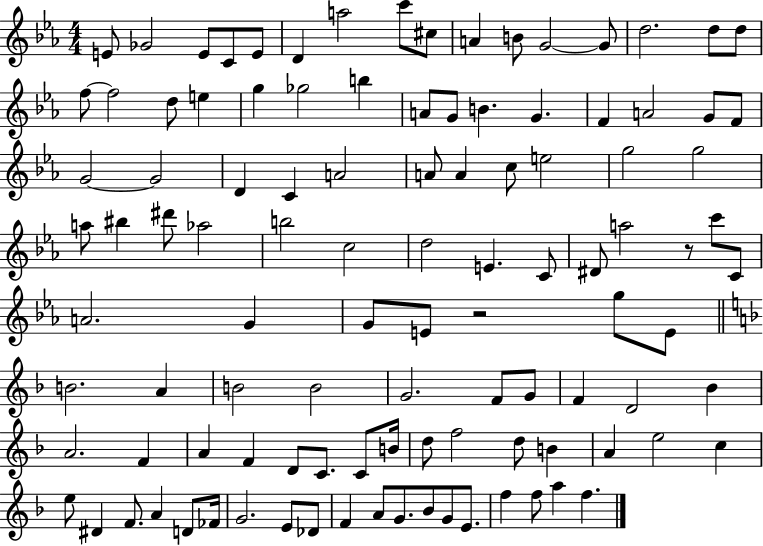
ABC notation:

X:1
T:
M:4/4
L:1/8
K:Eb
=E _G4 =E C =E | D2 =a4 c' ^c | =A2 =B G4- G | d6 d d |
f- f4 d =e2 | g2 _g4 =b2 | =A G =B3 G3 | F2 =A4 G F |
G4- G4 | D2 C2 =A4 | =A =A2 c =e4 | g4 g4 |
=a ^b2 ^d' _a4 | =b4 c4 | d4 =E3 C | ^D =a4 z c' C |
=A6 G2 | G =E z4 g =E ||
K:F
=B6 A2 | =B4 =B4 | G6 F G | F2 D4 B2 |
A6 F2 | A2 F2 D C3/2 C =B/2 | d f4 d =B2 | A2 e4 c2 |
e ^D2 F3/2 A2 =D _F/2 | G6 E _D | F2 A G3/2 B G E3/2 | f2 f a2 f3 |]